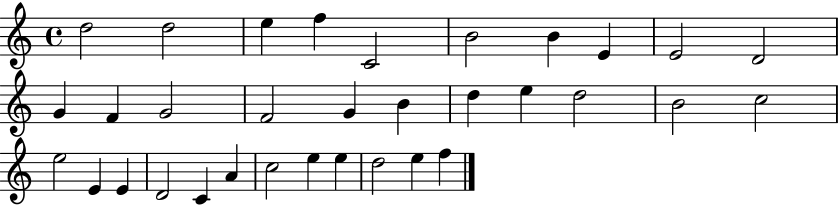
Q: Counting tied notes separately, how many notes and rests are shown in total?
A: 33